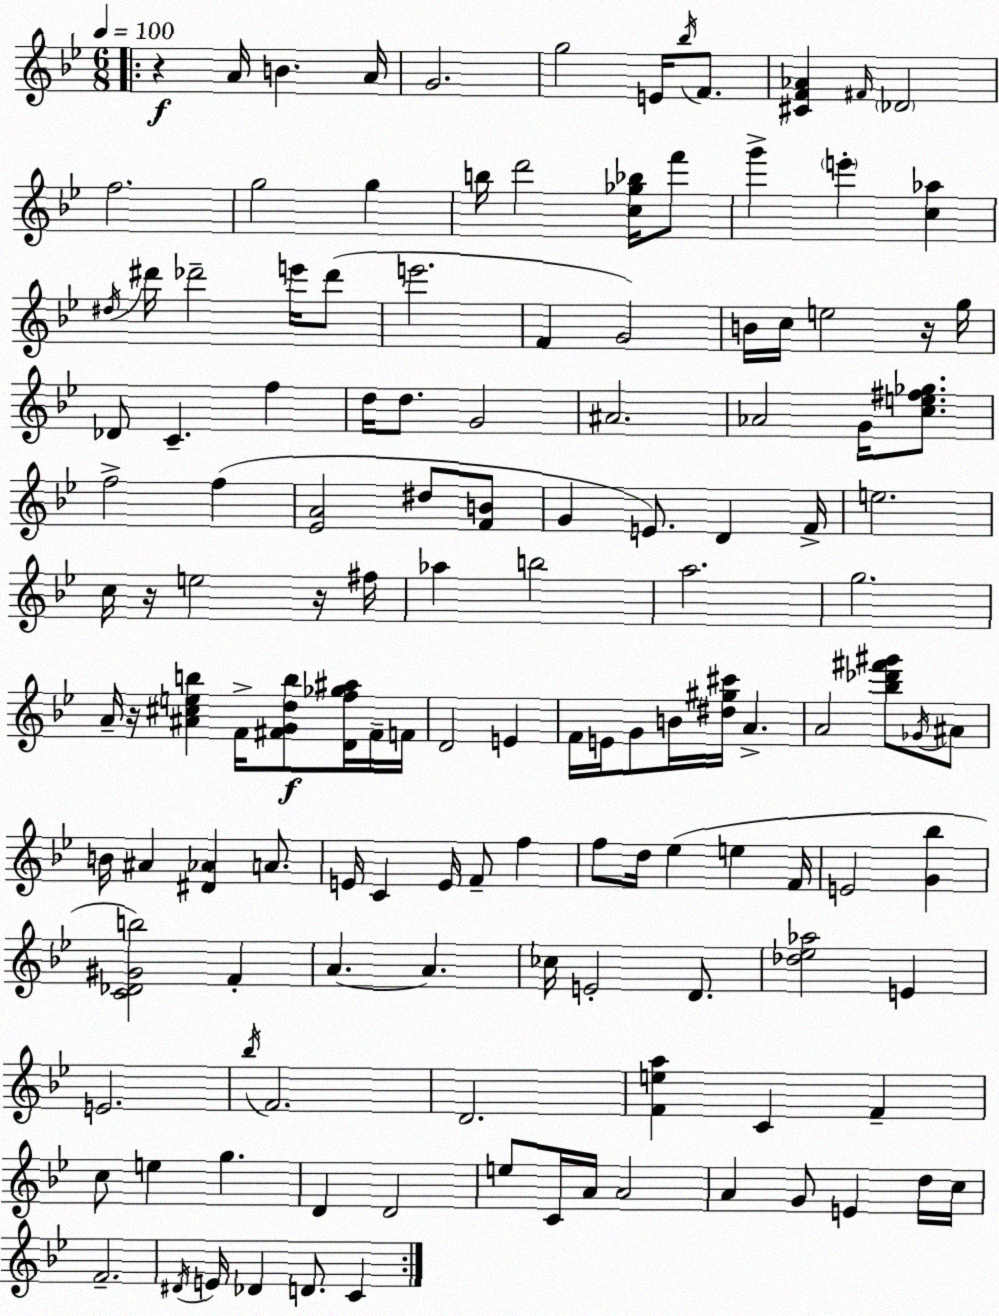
X:1
T:
M:6/8
L:1/8
Q:1/4=100
K:Gm
|: !f!z2 A/2 =B3 A/2 | G6 | g4 =E/2 {/b/2} F3/2 | [^CF_A]2 {^F/2} _D4 |
f6 | g4 g2 | =b/2 d'4 [c_g_b]/2 f' | !accent!g'2 .=e'2 [c_a]2 |
{/^d/2} ^d'/2 !tenuto!_d'4 =e'/2 (_d' | =e'6 | F2 G4) | =B/2 c/2 =e4 z/2 g/2 |
_D !tenuto!C3 f2 | d/2 d3/2 G4 | ^A6 | _A4 G/2 [c=e^f_g]3/2 |
!accent!f4 (f2 | [EA]4 ^d [F=B] | G2 =E3/2) D2 !accent!F/2 | =e6 |
c/2 z/2 =e4 z/2 ^f/2 | _a2 =b4 | a6 | g6 |
!tenuto!A/2 z/2 [^A^c=e=b]2 !accent!F/2 !f![^FGd=b] [D=f_g^a]/2 !tenuto!^F/2 =F/2 | D4 =E2 | F/2 =E/2 G =B/2 [^d^g^c']/2 !accent!A3 | A4 [b_d'^f'^g'] {/_G/2} ^A |
=B/2 ^A2 [^D_A]2 =A3/2 | =E/2 C2 =E/2 !tenuto!F f2 | f d/2 (e2 =e2 F/2 | =E4 [Gb]2 |
[C_D^G=b]4) .F2 | A3- A3 | _c/2 .=E4 D3/2 | [_de_a]4 =E2 |
=E6 | {/b/2} F6 | D6 | [F=ea]2 C2 !tenuto!F2 |
c =e2 g3 | D2 D4 | =e C/2 A/2 A4 | A2 G =E2 d/2 c/2 |
!tenuto!F6 | {/^D/2} =E/2 _D2 =D3/2 C2 :|